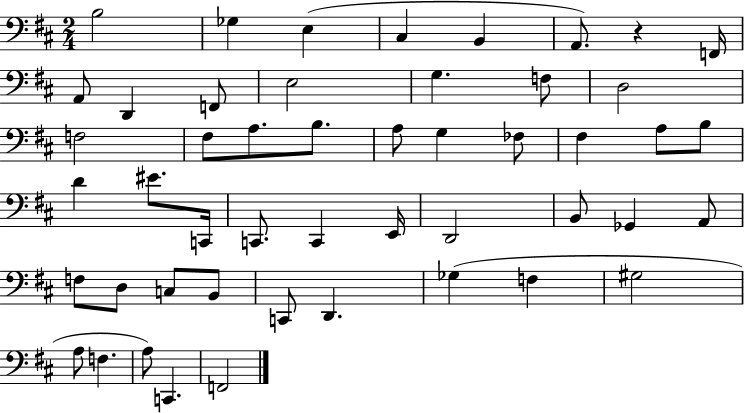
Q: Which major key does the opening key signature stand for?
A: D major